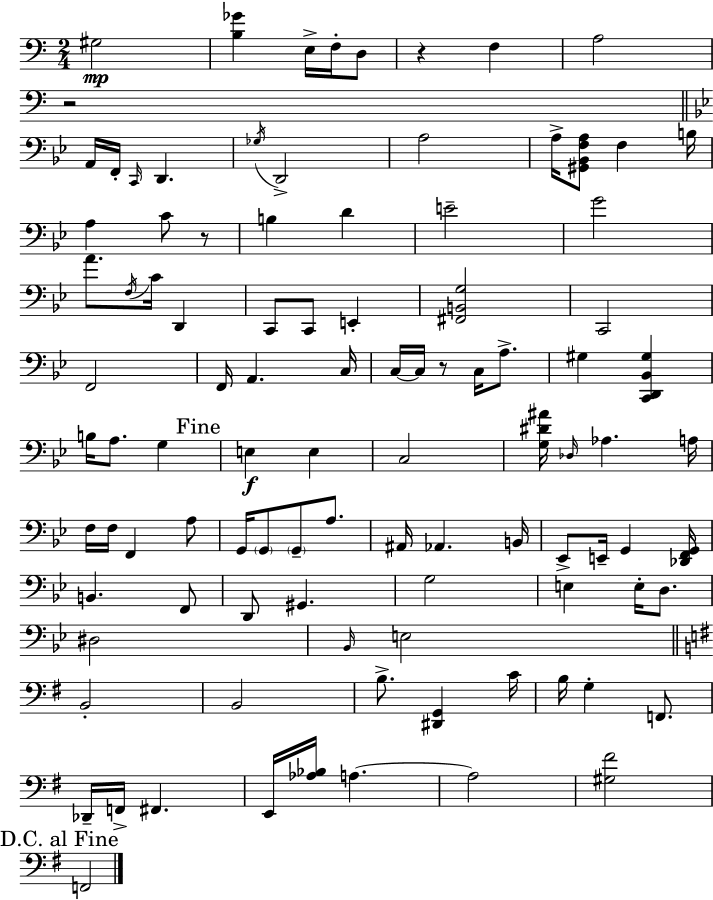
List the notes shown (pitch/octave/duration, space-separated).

G#3/h [B3,Gb4]/q E3/s F3/s D3/e R/q F3/q A3/h R/h A2/s F2/s {C2/s} D2/q. {Gb3/s} D2/h A3/h A3/s [G#2,Bb2,F3,A3]/e F3/q B3/s A3/q C4/e R/e B3/q D4/q E4/h G4/h A4/e. {F3/s} C4/s D2/q C2/e C2/e E2/q [F#2,B2,G3]/h C2/h F2/h F2/s A2/q. C3/s C3/s C3/s R/e C3/s A3/e. G#3/q [C2,D2,Bb2,G#3]/q B3/s A3/e. G3/q E3/q E3/q C3/h [G3,D#4,A#4]/s {Db3/s} Ab3/q. A3/s F3/s F3/s F2/q A3/e G2/s G2/e G2/e A3/e. A#2/s Ab2/q. B2/s Eb2/e E2/s G2/q [Db2,F2,G2]/s B2/q. F2/e D2/e G#2/q. G3/h E3/q E3/s D3/e. D#3/h {Bb2/s} E3/h B2/h B2/h B3/e. [D#2,G2]/q C4/s B3/s G3/q F2/e. Db2/s F2/s F#2/q. E2/s [Ab3,Bb3]/s A3/q. A3/h [G#3,F#4]/h F2/h